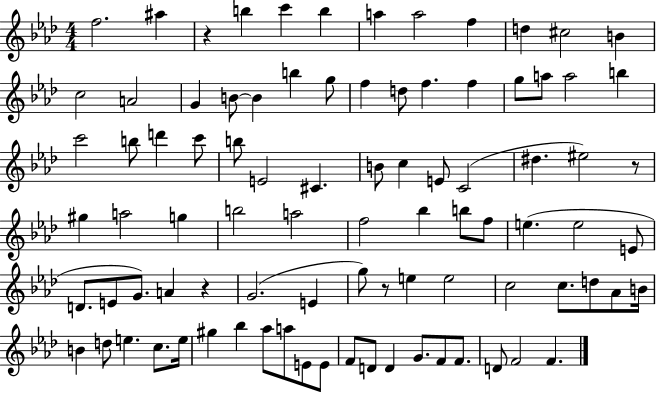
{
  \clef treble
  \numericTimeSignature
  \time 4/4
  \key aes \major
  f''2. ais''4 | r4 b''4 c'''4 b''4 | a''4 a''2 f''4 | d''4 cis''2 b'4 | \break c''2 a'2 | g'4 b'8~ b'4 b''4 g''8 | f''4 d''8 f''4. f''4 | g''8 a''8 a''2 b''4 | \break c'''2 b''8 d'''4 c'''8 | b''8 e'2 cis'4. | b'8 c''4 e'8 c'2( | dis''4. eis''2) r8 | \break gis''4 a''2 g''4 | b''2 a''2 | f''2 bes''4 b''8 f''8 | e''4.( e''2 e'8 | \break d'8. e'8 g'8.) a'4 r4 | g'2.( e'4 | g''8) r8 e''4 e''2 | c''2 c''8. d''8 aes'8 b'16 | \break b'4 d''8 e''4. c''8. e''16 | gis''4 bes''4 aes''8 a''8 e'8 e'8 | f'8 d'8 d'4 g'8. f'8 f'8. | d'8 f'2 f'4. | \break \bar "|."
}